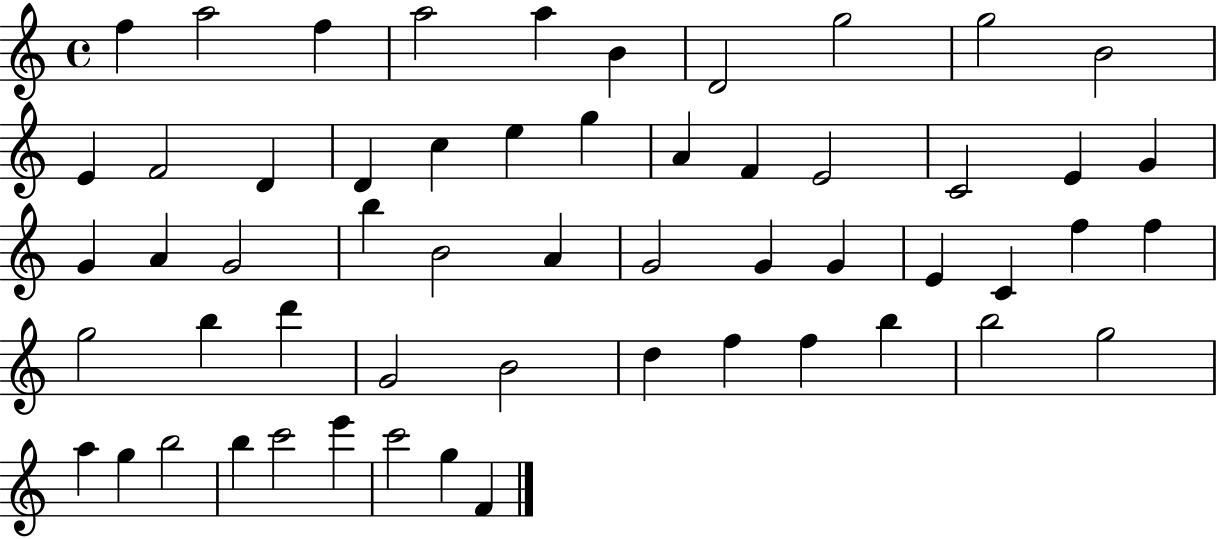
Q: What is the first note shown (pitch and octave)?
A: F5